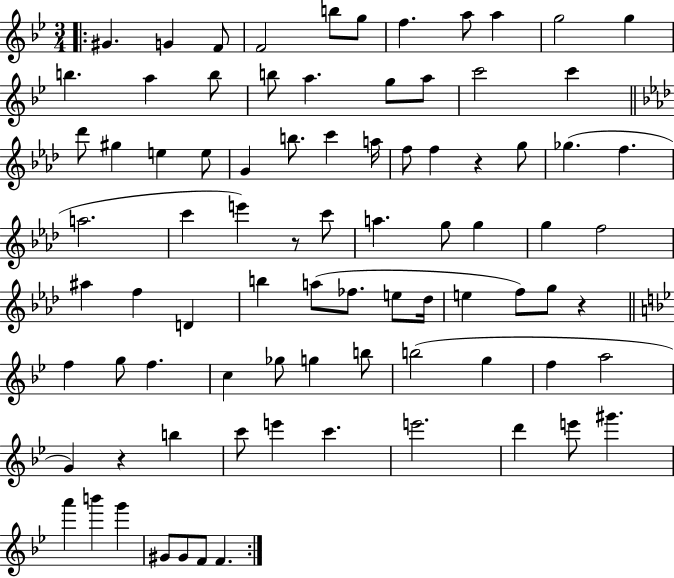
G#4/q. G4/q F4/e F4/h B5/e G5/e F5/q. A5/e A5/q G5/h G5/q B5/q. A5/q B5/e B5/e A5/q. G5/e A5/e C6/h C6/q Db6/e G#5/q E5/q E5/e G4/q B5/e. C6/q A5/s F5/e F5/q R/q G5/e Gb5/q. F5/q. A5/h. C6/q E6/q R/e C6/e A5/q. G5/e G5/q G5/q F5/h A#5/q F5/q D4/q B5/q A5/e Fb5/e. E5/e Db5/s E5/q F5/e G5/e R/q F5/q G5/e F5/q. C5/q Gb5/e G5/q B5/e B5/h G5/q F5/q A5/h G4/q R/q B5/q C6/e E6/q C6/q. E6/h. D6/q E6/e G#6/q. A6/q B6/q G6/q G#4/e G#4/e F4/e F4/q.